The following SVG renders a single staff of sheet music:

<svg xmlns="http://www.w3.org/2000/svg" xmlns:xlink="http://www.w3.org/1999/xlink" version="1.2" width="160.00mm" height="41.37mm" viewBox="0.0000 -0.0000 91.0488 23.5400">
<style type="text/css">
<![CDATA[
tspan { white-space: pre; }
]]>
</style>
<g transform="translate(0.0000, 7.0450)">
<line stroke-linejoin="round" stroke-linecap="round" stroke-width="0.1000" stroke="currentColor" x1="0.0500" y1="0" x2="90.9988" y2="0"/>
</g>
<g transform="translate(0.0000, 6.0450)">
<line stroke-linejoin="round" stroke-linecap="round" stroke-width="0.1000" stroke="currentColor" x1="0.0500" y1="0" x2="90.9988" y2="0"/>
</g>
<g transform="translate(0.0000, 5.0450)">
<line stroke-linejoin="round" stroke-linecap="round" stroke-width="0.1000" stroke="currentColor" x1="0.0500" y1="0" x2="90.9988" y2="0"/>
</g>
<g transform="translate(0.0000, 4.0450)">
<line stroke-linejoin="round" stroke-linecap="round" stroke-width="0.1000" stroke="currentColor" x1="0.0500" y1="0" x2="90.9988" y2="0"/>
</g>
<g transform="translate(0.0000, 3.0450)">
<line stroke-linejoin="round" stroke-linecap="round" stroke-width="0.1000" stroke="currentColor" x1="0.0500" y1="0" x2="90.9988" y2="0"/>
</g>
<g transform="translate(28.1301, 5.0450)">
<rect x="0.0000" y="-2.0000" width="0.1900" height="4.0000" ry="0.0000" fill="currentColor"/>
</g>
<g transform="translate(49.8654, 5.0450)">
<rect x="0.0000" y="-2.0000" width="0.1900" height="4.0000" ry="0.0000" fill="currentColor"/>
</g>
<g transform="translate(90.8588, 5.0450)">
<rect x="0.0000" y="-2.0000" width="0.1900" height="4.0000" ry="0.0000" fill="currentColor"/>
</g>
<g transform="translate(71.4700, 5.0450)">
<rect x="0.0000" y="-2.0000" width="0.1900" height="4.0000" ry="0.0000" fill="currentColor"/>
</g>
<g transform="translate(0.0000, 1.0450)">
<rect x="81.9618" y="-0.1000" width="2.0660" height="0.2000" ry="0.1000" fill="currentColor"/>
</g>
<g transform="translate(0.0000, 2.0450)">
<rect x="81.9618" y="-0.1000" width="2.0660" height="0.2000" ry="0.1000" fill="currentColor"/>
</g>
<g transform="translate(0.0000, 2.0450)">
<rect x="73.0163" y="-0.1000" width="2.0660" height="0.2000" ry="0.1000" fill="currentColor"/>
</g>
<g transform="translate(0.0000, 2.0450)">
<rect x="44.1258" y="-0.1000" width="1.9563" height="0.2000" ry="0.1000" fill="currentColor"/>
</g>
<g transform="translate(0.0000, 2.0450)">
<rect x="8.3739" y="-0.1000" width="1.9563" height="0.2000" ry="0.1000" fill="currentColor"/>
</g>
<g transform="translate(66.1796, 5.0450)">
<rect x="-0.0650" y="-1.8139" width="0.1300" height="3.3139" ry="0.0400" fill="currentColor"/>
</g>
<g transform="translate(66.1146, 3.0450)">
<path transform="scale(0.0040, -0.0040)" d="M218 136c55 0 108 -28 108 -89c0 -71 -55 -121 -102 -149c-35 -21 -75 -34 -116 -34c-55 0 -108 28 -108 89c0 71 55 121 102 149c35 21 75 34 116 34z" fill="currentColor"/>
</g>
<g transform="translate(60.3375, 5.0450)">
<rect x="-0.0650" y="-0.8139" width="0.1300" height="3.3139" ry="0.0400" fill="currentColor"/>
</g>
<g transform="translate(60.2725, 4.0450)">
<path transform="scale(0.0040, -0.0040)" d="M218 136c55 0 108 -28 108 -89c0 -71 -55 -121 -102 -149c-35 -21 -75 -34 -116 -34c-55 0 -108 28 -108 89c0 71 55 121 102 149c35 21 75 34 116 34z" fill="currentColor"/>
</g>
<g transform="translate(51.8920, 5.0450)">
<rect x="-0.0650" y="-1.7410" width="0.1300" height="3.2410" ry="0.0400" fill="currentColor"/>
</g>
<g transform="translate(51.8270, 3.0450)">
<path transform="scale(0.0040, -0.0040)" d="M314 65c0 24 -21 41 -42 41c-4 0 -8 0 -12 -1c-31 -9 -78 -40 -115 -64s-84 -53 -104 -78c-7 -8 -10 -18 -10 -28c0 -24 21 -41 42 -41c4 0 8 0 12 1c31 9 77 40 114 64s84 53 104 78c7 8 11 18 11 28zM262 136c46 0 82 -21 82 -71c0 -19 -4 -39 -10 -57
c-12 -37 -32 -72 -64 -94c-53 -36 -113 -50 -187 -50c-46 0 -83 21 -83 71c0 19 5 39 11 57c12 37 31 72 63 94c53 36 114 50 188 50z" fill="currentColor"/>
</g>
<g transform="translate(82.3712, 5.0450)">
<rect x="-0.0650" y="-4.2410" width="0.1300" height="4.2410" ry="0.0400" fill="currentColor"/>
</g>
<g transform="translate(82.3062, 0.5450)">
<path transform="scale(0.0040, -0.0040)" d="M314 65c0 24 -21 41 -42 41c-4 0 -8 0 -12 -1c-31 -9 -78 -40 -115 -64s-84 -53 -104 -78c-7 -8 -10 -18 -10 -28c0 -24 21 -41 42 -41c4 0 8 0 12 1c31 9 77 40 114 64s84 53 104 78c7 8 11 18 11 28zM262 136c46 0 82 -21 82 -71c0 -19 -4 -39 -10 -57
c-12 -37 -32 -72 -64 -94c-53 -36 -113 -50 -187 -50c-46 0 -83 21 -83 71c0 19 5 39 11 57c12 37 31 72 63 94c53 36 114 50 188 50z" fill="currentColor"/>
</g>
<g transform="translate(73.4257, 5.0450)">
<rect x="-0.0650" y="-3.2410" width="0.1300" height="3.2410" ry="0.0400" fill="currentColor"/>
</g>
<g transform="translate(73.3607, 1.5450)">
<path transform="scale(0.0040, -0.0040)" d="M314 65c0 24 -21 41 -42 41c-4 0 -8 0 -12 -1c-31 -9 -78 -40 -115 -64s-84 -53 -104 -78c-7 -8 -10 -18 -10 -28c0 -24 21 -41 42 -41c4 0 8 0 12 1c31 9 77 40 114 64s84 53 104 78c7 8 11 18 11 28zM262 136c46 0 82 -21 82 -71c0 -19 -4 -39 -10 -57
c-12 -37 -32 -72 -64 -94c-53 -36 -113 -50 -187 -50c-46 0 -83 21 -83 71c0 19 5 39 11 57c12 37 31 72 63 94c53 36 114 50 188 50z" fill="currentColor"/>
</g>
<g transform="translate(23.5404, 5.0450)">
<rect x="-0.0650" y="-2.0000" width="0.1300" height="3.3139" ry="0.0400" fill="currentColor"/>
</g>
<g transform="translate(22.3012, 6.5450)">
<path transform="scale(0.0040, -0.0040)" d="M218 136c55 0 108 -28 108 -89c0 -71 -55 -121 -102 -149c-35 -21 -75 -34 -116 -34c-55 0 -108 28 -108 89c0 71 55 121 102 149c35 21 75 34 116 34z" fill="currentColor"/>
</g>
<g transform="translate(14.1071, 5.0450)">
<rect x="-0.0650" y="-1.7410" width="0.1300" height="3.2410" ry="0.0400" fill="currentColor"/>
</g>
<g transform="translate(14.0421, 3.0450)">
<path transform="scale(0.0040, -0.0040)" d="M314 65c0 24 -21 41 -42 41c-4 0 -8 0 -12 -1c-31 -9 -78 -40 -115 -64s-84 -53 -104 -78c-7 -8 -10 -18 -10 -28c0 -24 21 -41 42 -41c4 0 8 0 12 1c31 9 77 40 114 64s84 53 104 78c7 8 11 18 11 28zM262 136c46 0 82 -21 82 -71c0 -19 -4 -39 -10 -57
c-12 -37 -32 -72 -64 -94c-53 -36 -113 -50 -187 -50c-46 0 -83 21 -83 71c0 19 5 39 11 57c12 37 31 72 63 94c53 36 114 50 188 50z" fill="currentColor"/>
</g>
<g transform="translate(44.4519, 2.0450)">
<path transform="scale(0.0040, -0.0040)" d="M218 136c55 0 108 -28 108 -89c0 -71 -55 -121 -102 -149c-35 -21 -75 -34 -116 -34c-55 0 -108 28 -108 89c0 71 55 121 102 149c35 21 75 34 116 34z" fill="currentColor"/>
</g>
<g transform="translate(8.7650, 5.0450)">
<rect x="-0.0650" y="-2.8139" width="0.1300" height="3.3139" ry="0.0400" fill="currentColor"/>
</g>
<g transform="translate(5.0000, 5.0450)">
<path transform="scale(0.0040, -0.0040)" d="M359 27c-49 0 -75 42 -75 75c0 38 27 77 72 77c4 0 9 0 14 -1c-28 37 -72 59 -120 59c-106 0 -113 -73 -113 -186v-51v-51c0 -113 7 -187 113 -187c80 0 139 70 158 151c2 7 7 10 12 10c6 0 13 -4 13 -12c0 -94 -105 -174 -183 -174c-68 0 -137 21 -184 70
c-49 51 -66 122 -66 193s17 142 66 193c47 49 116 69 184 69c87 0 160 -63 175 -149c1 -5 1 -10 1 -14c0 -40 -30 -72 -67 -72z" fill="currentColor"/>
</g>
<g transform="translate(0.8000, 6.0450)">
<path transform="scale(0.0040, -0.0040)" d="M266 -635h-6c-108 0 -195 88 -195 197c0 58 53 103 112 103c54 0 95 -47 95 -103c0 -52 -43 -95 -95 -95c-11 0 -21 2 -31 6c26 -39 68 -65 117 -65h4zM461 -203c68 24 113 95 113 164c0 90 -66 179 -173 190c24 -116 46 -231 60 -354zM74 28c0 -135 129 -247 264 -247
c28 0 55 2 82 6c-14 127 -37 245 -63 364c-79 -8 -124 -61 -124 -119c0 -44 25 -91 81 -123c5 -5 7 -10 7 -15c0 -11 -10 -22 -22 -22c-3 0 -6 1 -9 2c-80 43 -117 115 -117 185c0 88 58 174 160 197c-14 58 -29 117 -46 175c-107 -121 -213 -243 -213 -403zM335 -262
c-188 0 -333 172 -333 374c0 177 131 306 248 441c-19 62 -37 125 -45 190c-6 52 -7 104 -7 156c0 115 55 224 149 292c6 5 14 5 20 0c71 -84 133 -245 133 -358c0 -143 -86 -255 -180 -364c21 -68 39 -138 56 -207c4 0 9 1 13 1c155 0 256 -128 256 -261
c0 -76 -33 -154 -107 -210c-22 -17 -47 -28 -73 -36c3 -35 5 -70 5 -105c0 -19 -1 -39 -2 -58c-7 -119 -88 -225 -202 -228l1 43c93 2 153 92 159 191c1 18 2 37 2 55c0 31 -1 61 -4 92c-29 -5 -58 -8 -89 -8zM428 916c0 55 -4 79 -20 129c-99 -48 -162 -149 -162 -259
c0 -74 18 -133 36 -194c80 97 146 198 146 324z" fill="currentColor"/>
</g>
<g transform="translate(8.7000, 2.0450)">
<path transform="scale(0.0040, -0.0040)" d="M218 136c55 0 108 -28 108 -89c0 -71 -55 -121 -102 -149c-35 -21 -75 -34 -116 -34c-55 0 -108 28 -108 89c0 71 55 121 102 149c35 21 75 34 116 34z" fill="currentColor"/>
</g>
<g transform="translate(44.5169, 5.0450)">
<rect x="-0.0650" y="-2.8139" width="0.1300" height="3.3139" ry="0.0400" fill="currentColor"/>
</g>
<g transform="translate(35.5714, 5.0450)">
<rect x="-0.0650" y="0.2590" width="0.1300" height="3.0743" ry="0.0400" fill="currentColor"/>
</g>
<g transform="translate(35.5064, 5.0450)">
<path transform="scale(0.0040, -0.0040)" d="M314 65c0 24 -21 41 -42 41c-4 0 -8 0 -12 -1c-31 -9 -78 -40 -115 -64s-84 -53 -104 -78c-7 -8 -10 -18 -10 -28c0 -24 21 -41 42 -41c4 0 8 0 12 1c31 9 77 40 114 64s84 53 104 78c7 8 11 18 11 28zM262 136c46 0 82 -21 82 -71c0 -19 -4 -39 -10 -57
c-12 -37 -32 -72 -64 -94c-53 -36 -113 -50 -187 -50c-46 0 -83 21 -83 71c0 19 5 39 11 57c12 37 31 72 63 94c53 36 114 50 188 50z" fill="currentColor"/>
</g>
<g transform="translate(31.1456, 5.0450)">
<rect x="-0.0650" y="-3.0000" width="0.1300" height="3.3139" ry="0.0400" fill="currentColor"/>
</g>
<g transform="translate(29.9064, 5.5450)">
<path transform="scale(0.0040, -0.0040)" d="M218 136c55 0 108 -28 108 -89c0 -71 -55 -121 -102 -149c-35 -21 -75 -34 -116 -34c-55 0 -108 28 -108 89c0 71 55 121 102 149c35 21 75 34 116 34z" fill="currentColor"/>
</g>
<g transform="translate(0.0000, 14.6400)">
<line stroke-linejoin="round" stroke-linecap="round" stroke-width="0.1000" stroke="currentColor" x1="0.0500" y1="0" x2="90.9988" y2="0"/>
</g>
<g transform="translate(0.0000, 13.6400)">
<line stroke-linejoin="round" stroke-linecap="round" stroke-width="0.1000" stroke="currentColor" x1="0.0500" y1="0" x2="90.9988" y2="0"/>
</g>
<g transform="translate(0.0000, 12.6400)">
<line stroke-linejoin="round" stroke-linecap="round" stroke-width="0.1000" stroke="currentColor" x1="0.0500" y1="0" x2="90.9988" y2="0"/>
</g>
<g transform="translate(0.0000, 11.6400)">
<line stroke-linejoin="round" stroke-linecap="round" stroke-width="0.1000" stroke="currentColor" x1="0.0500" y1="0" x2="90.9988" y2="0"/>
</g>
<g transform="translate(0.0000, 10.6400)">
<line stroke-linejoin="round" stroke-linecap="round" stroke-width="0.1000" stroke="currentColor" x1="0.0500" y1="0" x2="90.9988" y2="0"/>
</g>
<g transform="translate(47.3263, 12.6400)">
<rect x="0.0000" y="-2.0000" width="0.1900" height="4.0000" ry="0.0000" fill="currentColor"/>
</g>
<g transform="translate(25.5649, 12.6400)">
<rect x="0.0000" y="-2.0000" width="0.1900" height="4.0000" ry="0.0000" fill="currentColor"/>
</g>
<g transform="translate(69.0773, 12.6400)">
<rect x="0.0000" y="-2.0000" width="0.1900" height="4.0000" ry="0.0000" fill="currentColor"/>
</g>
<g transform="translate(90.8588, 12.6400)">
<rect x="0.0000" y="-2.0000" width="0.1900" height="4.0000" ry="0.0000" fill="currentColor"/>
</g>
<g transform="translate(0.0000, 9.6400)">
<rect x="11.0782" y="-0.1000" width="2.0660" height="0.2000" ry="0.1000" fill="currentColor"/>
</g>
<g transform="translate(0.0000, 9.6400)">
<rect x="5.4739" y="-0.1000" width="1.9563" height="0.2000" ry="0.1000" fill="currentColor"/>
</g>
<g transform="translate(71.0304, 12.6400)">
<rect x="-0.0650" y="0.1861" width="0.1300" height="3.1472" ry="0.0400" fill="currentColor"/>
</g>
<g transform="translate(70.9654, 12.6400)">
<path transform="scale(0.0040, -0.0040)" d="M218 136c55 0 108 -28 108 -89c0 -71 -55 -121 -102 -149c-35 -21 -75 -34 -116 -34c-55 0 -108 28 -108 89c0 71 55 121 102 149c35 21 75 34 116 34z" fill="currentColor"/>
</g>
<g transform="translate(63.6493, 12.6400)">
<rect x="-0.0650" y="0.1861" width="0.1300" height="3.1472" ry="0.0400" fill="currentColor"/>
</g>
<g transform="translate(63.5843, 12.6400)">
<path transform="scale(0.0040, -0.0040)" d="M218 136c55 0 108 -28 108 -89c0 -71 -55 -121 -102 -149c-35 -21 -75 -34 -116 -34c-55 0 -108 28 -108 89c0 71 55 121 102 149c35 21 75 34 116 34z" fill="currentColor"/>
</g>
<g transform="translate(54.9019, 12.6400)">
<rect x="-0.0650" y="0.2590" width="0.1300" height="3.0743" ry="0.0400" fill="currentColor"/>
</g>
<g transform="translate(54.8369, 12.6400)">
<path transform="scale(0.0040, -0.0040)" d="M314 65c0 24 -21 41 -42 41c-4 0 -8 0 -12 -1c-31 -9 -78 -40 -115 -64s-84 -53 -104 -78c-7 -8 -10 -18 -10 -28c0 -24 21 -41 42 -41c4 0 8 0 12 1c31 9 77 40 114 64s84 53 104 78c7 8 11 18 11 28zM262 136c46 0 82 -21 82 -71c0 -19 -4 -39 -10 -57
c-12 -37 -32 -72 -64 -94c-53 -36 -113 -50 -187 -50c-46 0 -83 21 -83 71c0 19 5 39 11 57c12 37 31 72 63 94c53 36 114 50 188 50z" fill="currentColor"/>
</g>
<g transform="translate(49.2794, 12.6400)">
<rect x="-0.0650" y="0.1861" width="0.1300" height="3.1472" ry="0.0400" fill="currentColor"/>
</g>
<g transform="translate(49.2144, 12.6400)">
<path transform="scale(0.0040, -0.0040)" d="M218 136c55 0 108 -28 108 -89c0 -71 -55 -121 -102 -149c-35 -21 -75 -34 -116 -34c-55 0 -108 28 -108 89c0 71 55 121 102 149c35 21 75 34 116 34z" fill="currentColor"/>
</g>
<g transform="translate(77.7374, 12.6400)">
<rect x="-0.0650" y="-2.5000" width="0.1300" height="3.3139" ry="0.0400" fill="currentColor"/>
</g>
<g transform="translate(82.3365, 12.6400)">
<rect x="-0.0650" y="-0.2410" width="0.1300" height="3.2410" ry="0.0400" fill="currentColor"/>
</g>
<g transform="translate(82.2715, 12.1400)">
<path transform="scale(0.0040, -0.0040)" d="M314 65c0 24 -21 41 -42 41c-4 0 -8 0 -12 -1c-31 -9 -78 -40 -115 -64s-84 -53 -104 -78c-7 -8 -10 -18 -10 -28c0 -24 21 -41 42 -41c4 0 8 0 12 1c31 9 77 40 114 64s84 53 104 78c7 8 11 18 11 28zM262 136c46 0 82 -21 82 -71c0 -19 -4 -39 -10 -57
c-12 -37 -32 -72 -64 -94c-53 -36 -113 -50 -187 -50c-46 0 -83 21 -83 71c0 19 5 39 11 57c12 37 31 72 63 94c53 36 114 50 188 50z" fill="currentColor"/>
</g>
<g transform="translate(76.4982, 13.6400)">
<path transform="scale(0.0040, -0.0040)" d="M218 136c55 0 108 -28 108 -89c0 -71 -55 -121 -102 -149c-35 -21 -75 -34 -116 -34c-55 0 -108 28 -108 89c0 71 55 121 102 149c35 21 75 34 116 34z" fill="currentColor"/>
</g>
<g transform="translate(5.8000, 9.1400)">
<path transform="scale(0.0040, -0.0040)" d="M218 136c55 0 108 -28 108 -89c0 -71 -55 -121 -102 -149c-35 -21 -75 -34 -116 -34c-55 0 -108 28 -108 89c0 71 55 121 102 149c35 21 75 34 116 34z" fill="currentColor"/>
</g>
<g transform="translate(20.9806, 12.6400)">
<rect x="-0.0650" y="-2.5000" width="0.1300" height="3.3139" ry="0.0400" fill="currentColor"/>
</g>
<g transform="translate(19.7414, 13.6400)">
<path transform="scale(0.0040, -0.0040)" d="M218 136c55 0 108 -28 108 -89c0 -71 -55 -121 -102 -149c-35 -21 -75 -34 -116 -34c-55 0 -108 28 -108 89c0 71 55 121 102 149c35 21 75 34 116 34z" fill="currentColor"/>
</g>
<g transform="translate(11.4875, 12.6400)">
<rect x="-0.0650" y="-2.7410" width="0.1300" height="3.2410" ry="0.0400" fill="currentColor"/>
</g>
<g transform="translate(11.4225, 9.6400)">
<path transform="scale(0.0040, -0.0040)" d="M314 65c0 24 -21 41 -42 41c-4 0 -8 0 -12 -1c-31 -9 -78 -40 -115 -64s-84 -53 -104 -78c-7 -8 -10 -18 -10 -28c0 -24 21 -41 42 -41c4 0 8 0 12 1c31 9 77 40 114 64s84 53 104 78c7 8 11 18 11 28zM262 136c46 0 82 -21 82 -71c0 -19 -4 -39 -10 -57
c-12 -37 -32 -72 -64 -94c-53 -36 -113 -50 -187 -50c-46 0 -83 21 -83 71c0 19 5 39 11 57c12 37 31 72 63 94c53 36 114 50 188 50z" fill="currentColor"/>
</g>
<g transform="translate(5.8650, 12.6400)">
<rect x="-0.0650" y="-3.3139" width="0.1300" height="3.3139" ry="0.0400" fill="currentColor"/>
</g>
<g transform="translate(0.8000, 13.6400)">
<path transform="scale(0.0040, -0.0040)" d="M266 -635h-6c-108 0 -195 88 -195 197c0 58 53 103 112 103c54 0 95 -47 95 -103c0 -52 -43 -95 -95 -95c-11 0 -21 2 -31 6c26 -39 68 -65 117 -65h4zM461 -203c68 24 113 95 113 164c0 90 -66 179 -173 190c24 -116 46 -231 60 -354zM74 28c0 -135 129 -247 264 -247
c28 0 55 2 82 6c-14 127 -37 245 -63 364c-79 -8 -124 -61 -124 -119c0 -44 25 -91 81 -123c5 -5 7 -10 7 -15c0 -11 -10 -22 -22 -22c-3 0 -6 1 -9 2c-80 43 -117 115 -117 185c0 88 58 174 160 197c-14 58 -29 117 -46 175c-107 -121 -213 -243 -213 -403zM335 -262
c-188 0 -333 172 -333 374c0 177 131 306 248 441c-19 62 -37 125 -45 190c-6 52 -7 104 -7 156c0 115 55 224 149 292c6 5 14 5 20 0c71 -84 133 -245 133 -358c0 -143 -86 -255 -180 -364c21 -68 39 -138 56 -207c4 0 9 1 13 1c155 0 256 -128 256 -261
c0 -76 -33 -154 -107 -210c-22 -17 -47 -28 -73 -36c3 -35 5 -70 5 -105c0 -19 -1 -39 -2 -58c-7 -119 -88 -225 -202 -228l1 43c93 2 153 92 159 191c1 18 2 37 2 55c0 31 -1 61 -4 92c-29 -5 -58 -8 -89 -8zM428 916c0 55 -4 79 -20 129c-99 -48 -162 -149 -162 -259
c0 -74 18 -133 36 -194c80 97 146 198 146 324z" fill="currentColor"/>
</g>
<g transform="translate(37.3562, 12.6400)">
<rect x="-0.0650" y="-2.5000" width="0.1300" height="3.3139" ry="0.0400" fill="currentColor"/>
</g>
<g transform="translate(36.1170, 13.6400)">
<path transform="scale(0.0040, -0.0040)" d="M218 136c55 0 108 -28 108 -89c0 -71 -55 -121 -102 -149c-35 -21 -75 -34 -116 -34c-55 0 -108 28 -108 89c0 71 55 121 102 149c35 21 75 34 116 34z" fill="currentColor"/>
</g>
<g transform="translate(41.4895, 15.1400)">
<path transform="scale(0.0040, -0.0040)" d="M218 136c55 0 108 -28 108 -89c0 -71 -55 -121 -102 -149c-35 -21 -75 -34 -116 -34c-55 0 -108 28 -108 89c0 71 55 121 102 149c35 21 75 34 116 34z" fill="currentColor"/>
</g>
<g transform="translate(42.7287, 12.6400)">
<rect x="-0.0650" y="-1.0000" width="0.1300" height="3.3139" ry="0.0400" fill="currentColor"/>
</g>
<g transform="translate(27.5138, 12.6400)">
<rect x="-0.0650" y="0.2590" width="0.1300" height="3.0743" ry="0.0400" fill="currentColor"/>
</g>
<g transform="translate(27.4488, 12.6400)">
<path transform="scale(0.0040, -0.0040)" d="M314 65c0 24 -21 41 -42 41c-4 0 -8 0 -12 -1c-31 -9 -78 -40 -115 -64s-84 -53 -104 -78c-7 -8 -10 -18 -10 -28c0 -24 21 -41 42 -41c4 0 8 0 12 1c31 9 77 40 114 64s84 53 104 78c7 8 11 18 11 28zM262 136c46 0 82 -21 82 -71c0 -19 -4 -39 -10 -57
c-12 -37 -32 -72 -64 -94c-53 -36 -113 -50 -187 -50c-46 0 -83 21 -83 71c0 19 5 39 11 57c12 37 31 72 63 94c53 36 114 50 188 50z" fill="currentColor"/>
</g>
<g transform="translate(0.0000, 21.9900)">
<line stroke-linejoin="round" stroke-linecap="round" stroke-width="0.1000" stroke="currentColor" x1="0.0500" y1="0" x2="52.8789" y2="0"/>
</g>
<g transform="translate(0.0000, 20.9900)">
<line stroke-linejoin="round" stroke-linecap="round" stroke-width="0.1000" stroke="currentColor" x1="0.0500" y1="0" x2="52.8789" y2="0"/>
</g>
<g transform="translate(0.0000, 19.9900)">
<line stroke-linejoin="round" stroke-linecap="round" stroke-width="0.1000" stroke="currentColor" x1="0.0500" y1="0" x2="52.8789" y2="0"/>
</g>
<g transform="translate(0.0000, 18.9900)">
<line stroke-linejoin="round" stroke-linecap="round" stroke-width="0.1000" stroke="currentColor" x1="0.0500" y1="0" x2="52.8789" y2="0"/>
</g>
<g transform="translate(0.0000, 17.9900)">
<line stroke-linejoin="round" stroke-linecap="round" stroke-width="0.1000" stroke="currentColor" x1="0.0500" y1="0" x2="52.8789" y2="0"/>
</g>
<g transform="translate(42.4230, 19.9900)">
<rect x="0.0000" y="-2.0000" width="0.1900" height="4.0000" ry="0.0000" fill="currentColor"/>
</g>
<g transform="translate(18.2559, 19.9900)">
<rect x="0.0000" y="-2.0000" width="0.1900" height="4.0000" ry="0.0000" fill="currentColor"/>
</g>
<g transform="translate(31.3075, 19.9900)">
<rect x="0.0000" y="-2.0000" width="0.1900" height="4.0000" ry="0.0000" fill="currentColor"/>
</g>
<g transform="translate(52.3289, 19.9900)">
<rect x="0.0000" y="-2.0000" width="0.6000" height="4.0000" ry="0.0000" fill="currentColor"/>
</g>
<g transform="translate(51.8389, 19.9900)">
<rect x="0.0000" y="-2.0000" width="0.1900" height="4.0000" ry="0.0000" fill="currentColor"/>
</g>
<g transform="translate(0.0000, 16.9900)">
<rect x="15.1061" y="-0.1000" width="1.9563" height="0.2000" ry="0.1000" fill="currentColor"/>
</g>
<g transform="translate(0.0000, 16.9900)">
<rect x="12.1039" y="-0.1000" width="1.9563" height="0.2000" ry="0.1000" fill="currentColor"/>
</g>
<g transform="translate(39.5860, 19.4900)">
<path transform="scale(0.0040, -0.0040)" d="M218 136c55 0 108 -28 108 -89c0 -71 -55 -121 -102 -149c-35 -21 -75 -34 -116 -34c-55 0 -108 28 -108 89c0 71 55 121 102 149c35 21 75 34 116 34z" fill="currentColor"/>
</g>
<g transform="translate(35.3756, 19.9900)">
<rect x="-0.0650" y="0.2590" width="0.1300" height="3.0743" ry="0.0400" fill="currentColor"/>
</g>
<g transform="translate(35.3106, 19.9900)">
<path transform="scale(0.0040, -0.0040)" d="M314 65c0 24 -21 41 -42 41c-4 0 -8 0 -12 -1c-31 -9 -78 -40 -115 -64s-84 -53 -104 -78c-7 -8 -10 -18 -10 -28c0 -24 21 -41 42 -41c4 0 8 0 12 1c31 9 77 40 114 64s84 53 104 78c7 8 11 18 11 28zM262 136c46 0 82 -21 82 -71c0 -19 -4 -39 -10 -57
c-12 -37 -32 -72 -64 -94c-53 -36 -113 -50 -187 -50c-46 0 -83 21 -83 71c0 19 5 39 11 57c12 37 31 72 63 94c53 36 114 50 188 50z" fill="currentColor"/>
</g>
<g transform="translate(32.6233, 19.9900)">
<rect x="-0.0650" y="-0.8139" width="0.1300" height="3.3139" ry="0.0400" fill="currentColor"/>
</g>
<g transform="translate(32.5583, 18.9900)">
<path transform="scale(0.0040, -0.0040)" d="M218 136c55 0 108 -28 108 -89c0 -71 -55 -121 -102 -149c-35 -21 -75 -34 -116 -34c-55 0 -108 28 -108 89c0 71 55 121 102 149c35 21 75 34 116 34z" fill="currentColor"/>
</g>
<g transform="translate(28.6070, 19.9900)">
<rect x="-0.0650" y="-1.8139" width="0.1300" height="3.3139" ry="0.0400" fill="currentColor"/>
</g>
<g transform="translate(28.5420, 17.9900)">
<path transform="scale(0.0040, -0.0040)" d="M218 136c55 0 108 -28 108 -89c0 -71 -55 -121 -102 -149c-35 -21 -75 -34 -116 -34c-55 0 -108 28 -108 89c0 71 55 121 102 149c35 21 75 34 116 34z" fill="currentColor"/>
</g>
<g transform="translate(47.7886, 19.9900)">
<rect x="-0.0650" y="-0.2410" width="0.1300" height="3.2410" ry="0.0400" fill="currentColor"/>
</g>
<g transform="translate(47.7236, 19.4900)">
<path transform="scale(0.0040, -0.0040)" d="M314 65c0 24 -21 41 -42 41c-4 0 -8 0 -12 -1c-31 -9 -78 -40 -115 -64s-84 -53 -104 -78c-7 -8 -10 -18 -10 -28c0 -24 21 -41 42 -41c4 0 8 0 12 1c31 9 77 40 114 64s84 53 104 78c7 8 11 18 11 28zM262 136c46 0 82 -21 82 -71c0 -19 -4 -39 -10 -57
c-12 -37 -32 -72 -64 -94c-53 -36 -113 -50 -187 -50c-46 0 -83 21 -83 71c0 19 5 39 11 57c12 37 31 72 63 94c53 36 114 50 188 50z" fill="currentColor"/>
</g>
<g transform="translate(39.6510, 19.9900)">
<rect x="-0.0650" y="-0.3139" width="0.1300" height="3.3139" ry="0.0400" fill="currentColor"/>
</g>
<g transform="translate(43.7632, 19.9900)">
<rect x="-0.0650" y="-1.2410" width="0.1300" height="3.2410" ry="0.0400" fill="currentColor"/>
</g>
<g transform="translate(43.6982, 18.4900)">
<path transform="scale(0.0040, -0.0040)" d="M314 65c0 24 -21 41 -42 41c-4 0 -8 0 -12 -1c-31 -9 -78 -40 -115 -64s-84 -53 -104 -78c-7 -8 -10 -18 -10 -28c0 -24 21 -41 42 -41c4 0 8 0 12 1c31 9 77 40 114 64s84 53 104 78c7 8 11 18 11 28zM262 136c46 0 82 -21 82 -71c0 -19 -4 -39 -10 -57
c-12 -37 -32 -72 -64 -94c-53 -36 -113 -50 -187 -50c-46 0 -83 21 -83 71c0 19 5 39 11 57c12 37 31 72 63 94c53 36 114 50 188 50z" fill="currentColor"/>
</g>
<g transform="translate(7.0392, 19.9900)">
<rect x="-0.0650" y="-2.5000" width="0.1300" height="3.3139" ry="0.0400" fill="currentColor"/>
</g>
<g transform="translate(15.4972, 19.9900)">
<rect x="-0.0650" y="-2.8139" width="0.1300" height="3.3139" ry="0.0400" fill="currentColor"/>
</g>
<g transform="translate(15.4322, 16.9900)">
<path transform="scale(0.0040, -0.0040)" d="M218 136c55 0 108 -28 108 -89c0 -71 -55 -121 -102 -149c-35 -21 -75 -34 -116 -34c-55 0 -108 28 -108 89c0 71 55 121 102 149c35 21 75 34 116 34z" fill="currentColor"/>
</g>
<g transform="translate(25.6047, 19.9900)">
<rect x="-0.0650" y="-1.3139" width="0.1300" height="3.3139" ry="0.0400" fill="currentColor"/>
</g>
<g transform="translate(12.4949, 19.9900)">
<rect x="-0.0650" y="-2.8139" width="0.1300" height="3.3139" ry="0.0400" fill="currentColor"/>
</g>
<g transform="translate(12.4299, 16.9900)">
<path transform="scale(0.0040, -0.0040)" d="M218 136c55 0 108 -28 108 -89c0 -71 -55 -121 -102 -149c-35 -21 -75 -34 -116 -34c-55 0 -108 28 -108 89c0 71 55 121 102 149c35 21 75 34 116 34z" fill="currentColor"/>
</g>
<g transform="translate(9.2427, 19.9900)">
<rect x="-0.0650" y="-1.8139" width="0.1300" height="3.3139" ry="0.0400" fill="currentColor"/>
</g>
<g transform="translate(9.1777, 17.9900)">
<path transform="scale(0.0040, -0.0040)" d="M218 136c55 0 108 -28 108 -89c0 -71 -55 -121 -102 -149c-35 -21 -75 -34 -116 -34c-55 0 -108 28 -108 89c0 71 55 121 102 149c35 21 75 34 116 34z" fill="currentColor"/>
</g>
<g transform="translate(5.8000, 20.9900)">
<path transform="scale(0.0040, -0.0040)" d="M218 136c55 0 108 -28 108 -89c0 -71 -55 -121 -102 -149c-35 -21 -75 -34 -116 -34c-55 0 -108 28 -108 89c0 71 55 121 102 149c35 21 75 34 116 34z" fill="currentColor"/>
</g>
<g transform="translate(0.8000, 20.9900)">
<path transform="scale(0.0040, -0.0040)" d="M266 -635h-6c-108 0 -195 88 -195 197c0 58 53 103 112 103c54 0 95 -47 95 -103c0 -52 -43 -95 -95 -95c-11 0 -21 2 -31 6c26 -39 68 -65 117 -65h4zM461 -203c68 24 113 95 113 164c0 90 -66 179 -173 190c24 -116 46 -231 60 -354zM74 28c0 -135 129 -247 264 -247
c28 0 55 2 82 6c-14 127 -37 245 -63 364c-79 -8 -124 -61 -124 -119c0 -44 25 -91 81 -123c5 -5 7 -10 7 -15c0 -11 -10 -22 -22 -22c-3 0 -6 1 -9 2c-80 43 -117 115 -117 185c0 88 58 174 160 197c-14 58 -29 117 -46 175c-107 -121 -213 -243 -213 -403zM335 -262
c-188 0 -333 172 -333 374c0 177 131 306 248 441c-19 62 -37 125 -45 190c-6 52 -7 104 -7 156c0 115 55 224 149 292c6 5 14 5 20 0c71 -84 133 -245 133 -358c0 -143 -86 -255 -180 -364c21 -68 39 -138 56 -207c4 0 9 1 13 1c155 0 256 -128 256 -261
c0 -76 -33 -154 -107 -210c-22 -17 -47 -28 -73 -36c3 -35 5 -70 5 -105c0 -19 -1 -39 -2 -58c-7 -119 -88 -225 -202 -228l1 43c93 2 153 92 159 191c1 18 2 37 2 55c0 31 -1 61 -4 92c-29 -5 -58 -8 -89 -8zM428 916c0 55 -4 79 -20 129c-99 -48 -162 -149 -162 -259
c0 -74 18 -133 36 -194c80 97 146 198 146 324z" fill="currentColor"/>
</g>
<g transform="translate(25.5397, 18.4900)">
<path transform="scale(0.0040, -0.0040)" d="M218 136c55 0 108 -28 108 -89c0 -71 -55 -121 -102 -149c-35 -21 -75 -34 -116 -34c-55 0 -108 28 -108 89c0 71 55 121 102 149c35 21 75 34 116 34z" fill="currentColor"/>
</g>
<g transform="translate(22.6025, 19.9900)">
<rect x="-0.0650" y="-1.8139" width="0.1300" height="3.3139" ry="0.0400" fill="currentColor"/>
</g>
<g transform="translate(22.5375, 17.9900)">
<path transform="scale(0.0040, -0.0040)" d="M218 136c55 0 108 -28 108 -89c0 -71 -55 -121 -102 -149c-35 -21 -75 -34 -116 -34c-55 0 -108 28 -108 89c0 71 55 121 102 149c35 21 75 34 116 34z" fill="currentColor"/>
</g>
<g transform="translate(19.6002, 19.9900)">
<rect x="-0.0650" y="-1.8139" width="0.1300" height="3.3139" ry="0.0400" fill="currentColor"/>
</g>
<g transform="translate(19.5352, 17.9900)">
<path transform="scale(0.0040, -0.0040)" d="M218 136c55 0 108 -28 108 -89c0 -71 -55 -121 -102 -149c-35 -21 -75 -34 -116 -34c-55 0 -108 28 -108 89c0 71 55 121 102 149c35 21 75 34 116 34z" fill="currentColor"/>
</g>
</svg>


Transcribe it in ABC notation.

X:1
T:
M:C
L:1/8
K:C
a2 f4 F2 | A2 B4 a2 | f4 d2 f2 | b4 d'4 |
b2 a4 G2 | B4 G2 D2 | B2 B4 B2 | B2 G2 c4 |
G2 f2 a2 a2 | f2 f2 e2 f2 | d2 B4 c2 | e4 c4 |]